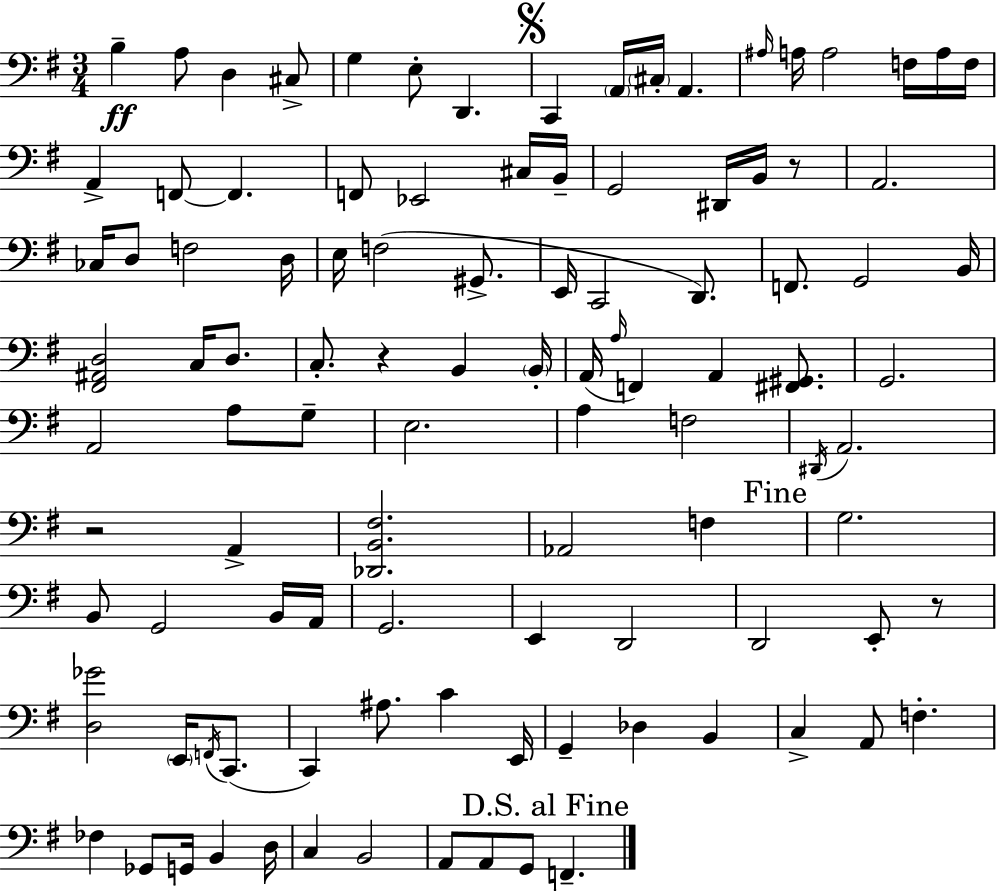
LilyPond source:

{
  \clef bass
  \numericTimeSignature
  \time 3/4
  \key g \major
  b4--\ff a8 d4 cis8-> | g4 e8-. d,4. | \mark \markup { \musicglyph "scripts.segno" } c,4 \parenthesize a,16 \parenthesize cis16-. a,4. | \grace { ais16 } a16 a2 f16 a16 f16 | \break a,4-> f,8~ f,4. | f,8 ees,2 cis16 b,16-- | g,2 dis,16 b,16 r8 | a,2. | \break ces16 d8 f2 d16 | e16 f2( gis,8.-> | e,16 c,2 d,8.) | f,8. g,2 b,16 | \break <fis, ais, d>2 c16 d8. | c8.-. r4 b,4 \parenthesize b,16-. | a,16( \grace { a16 } f,4) a,4 <fis, gis,>8. | g,2. | \break a,2 a8 g8-- | e2. | a4 f2 | \acciaccatura { dis,16 } a,2. | \break r2 a,4-> | <des, b, fis>2. | aes,2 f4 | \once \override Score.RehearsalMark.break-visibility = #begin-of-line-invisible \once \override Score.RehearsalMark.self-alignment-X = #RIGHT \mark "Fine" g2. | \break b,8 g,2 b,16 a,16 | g,2. | e,4 d,2 | d,2 e,8-. r8 | \break <d ges'>2 \parenthesize e,16 \acciaccatura { f,16 }( c,8. | c,4) ais8. c'4 e,16 | g,4-- des4 b,4 | c4-> a,8 f4.-. | \break fes4 ges,8 g,16 b,4 d16 | c4 b,2 | a,8 a,8 g,8 f,4.-- | \once \override Score.RehearsalMark.break-visibility = #begin-of-line-invisible \once \override Score.RehearsalMark.self-alignment-X = #RIGHT \mark "D.S. al Fine" \bar "|."
}